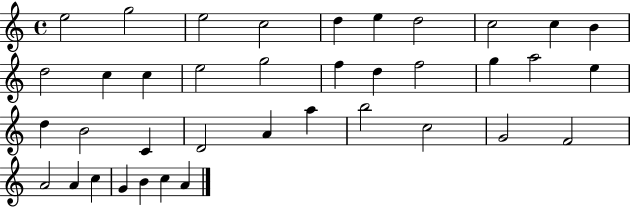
E5/h G5/h E5/h C5/h D5/q E5/q D5/h C5/h C5/q B4/q D5/h C5/q C5/q E5/h G5/h F5/q D5/q F5/h G5/q A5/h E5/q D5/q B4/h C4/q D4/h A4/q A5/q B5/h C5/h G4/h F4/h A4/h A4/q C5/q G4/q B4/q C5/q A4/q